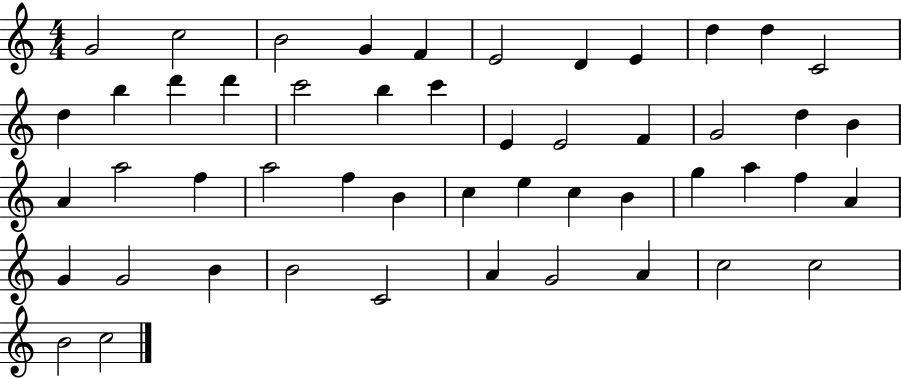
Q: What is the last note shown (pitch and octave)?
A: C5